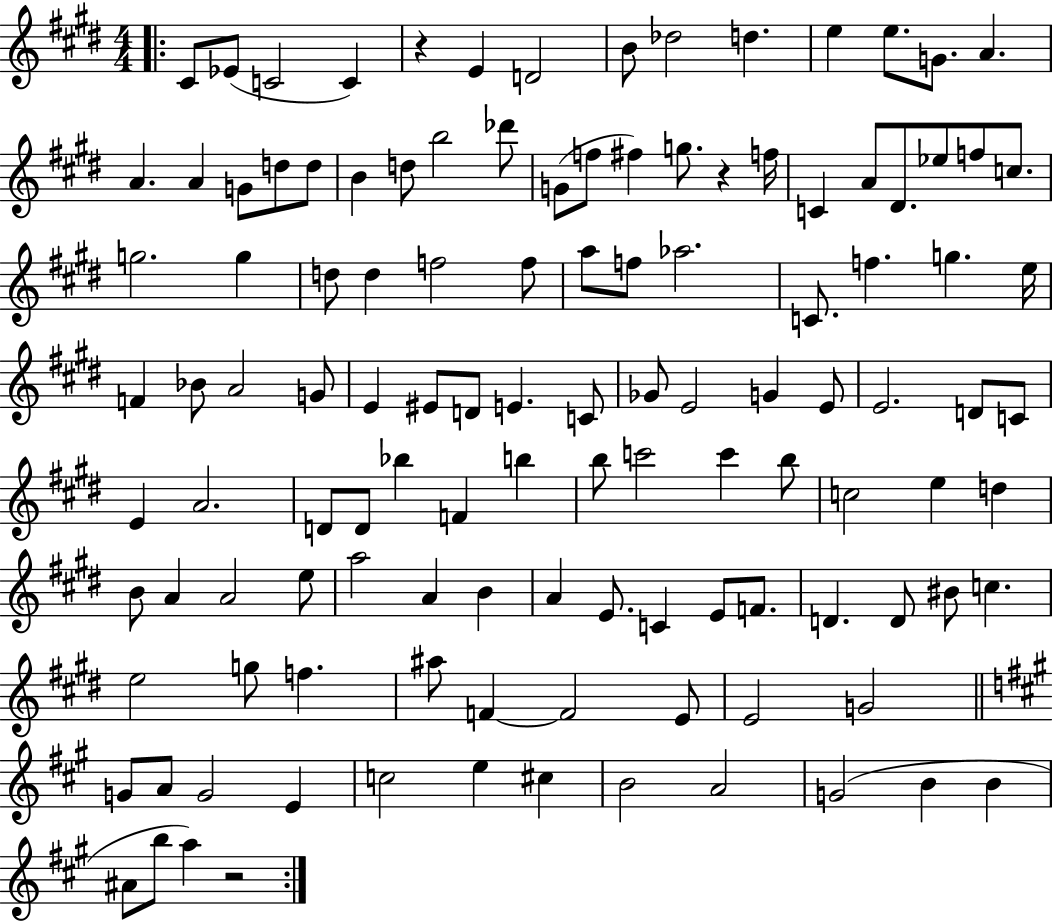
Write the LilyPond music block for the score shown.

{
  \clef treble
  \numericTimeSignature
  \time 4/4
  \key e \major
  \repeat volta 2 { \bar ".|:" cis'8 ees'8( c'2 c'4) | r4 e'4 d'2 | b'8 des''2 d''4. | e''4 e''8. g'8. a'4. | \break a'4. a'4 g'8 d''8 d''8 | b'4 d''8 b''2 des'''8 | g'8( f''8 fis''4) g''8. r4 f''16 | c'4 a'8 dis'8. ees''8 f''8 c''8. | \break g''2. g''4 | d''8 d''4 f''2 f''8 | a''8 f''8 aes''2. | c'8. f''4. g''4. e''16 | \break f'4 bes'8 a'2 g'8 | e'4 eis'8 d'8 e'4. c'8 | ges'8 e'2 g'4 e'8 | e'2. d'8 c'8 | \break e'4 a'2. | d'8 d'8 bes''4 f'4 b''4 | b''8 c'''2 c'''4 b''8 | c''2 e''4 d''4 | \break b'8 a'4 a'2 e''8 | a''2 a'4 b'4 | a'4 e'8. c'4 e'8 f'8. | d'4. d'8 bis'8 c''4. | \break e''2 g''8 f''4. | ais''8 f'4~ f'2 e'8 | e'2 g'2 | \bar "||" \break \key a \major g'8 a'8 g'2 e'4 | c''2 e''4 cis''4 | b'2 a'2 | g'2( b'4 b'4 | \break ais'8 b''8 a''4) r2 | }
}